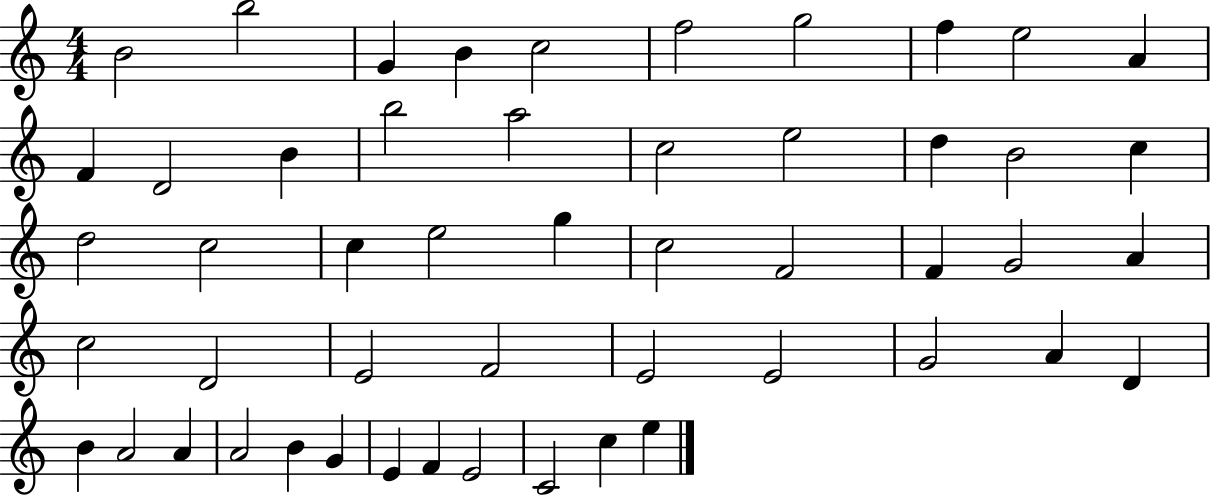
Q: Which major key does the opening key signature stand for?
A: C major